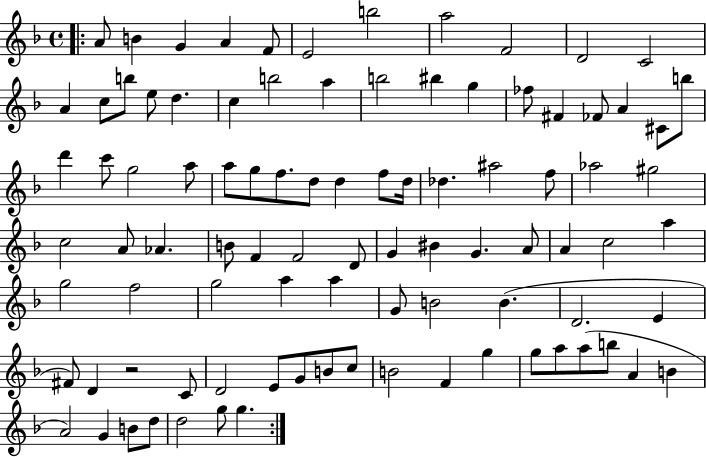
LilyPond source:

{
  \clef treble
  \time 4/4
  \defaultTimeSignature
  \key f \major
  \repeat volta 2 { \bar ".|:" a'8 b'4 g'4 a'4 f'8 | e'2 b''2 | a''2 f'2 | d'2 c'2 | \break a'4 c''8 b''8 e''8 d''4. | c''4 b''2 a''4 | b''2 bis''4 g''4 | fes''8 fis'4 fes'8 a'4 cis'8 b''8 | \break d'''4 c'''8 g''2 a''8 | a''8 g''8 f''8. d''8 d''4 f''8 d''16 | des''4. ais''2 f''8 | aes''2 gis''2 | \break c''2 a'8 aes'4. | b'8 f'4 f'2 d'8 | g'4 bis'4 g'4. a'8 | a'4 c''2 a''4 | \break g''2 f''2 | g''2 a''4 a''4 | g'8 b'2 b'4.( | d'2. e'4 | \break fis'8) d'4 r2 c'8 | d'2 e'8 g'8 b'8 c''8 | b'2 f'4 g''4 | g''8 a''8 a''8( b''8 a'4 b'4 | \break a'2) g'4 b'8 d''8 | d''2 g''8 g''4. | }
}